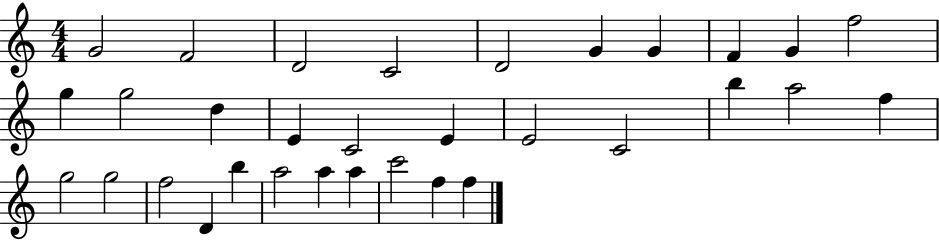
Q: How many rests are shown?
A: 0